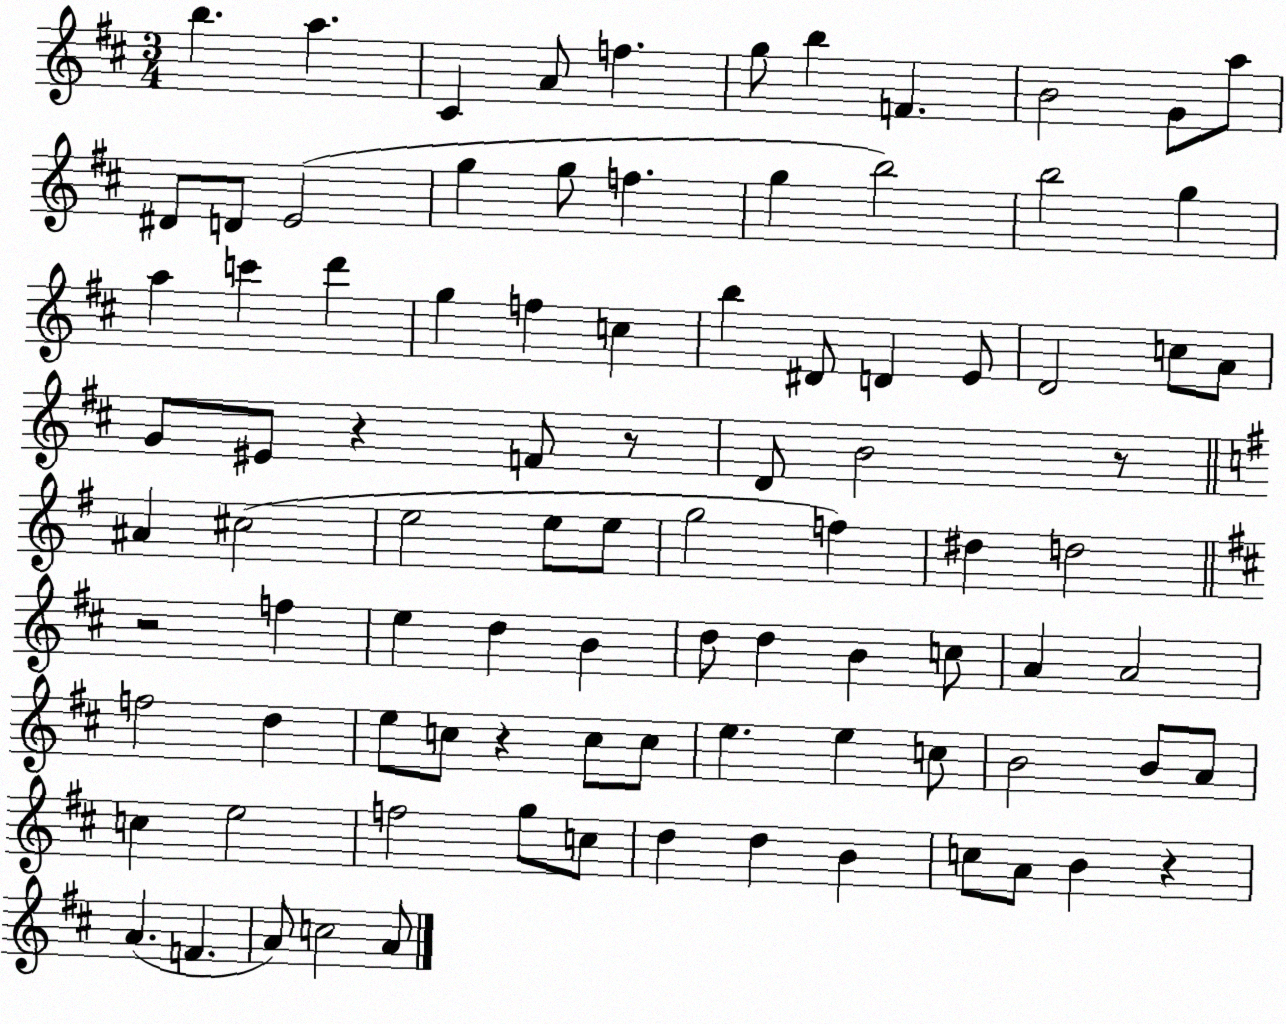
X:1
T:
M:3/4
L:1/8
K:D
b3 a3 | C2 A =f3 | g b2 =F3 | B4 G a |
^D =D (E4 | g2 g =f3 | g2 b4) | b4 g2 |
a2 =c'2 d'2 | g2 =f2 =c2 | b2 ^D =D2 E | D4 =c A |
G ^E z2 =F z | D B4 z ||
K:G
^A2 (^c4 | e4 e e | g4 =f2) | ^d2 =d4 ||
K:Bm
z4 =f2 | e2 d2 B2 | d d2 B2 =c | A2 A4 |
=f4 d2 | e =c z2 =c =c | e3 e2 =c | B4 B A |
=c2 e4 | =f4 g =c | d2 d2 B2 | =c A B2 z2 |
(A3 =F3 | A) =c4 A |]